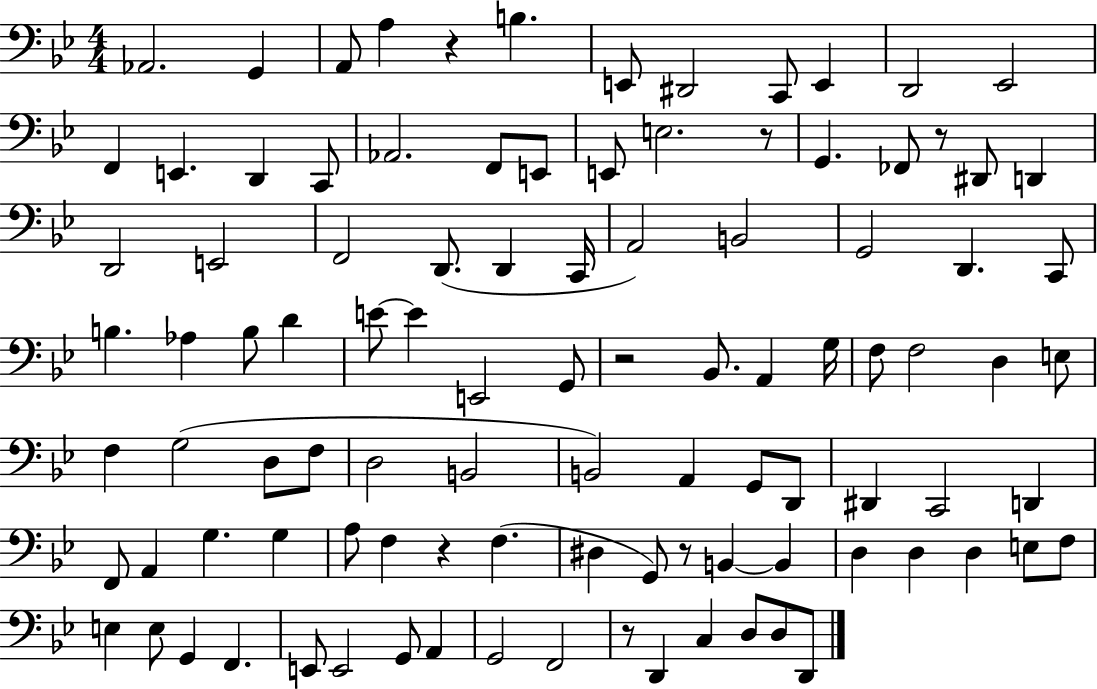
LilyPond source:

{
  \clef bass
  \numericTimeSignature
  \time 4/4
  \key bes \major
  aes,2. g,4 | a,8 a4 r4 b4. | e,8 dis,2 c,8 e,4 | d,2 ees,2 | \break f,4 e,4. d,4 c,8 | aes,2. f,8 e,8 | e,8 e2. r8 | g,4. fes,8 r8 dis,8 d,4 | \break d,2 e,2 | f,2 d,8.( d,4 c,16 | a,2) b,2 | g,2 d,4. c,8 | \break b4. aes4 b8 d'4 | e'8~ e'4 e,2 g,8 | r2 bes,8. a,4 g16 | f8 f2 d4 e8 | \break f4 g2( d8 f8 | d2 b,2 | b,2) a,4 g,8 d,8 | dis,4 c,2 d,4 | \break f,8 a,4 g4. g4 | a8 f4 r4 f4.( | dis4 g,8) r8 b,4~ b,4 | d4 d4 d4 e8 f8 | \break e4 e8 g,4 f,4. | e,8 e,2 g,8 a,4 | g,2 f,2 | r8 d,4 c4 d8 d8 d,8 | \break \bar "|."
}